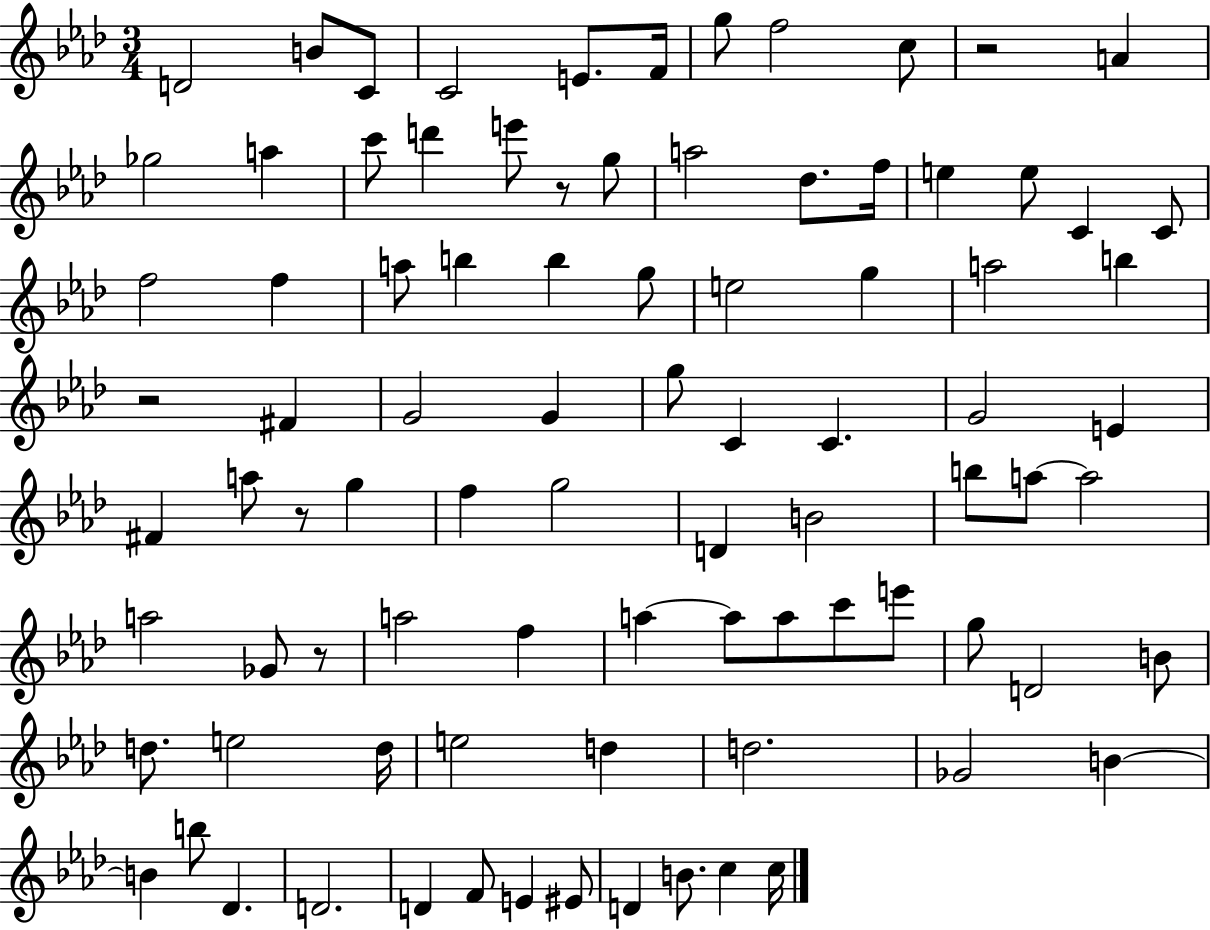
{
  \clef treble
  \numericTimeSignature
  \time 3/4
  \key aes \major
  d'2 b'8 c'8 | c'2 e'8. f'16 | g''8 f''2 c''8 | r2 a'4 | \break ges''2 a''4 | c'''8 d'''4 e'''8 r8 g''8 | a''2 des''8. f''16 | e''4 e''8 c'4 c'8 | \break f''2 f''4 | a''8 b''4 b''4 g''8 | e''2 g''4 | a''2 b''4 | \break r2 fis'4 | g'2 g'4 | g''8 c'4 c'4. | g'2 e'4 | \break fis'4 a''8 r8 g''4 | f''4 g''2 | d'4 b'2 | b''8 a''8~ a''2 | \break a''2 ges'8 r8 | a''2 f''4 | a''4~ a''8 a''8 c'''8 e'''8 | g''8 d'2 b'8 | \break d''8. e''2 d''16 | e''2 d''4 | d''2. | ges'2 b'4~ | \break b'4 b''8 des'4. | d'2. | d'4 f'8 e'4 eis'8 | d'4 b'8. c''4 c''16 | \break \bar "|."
}